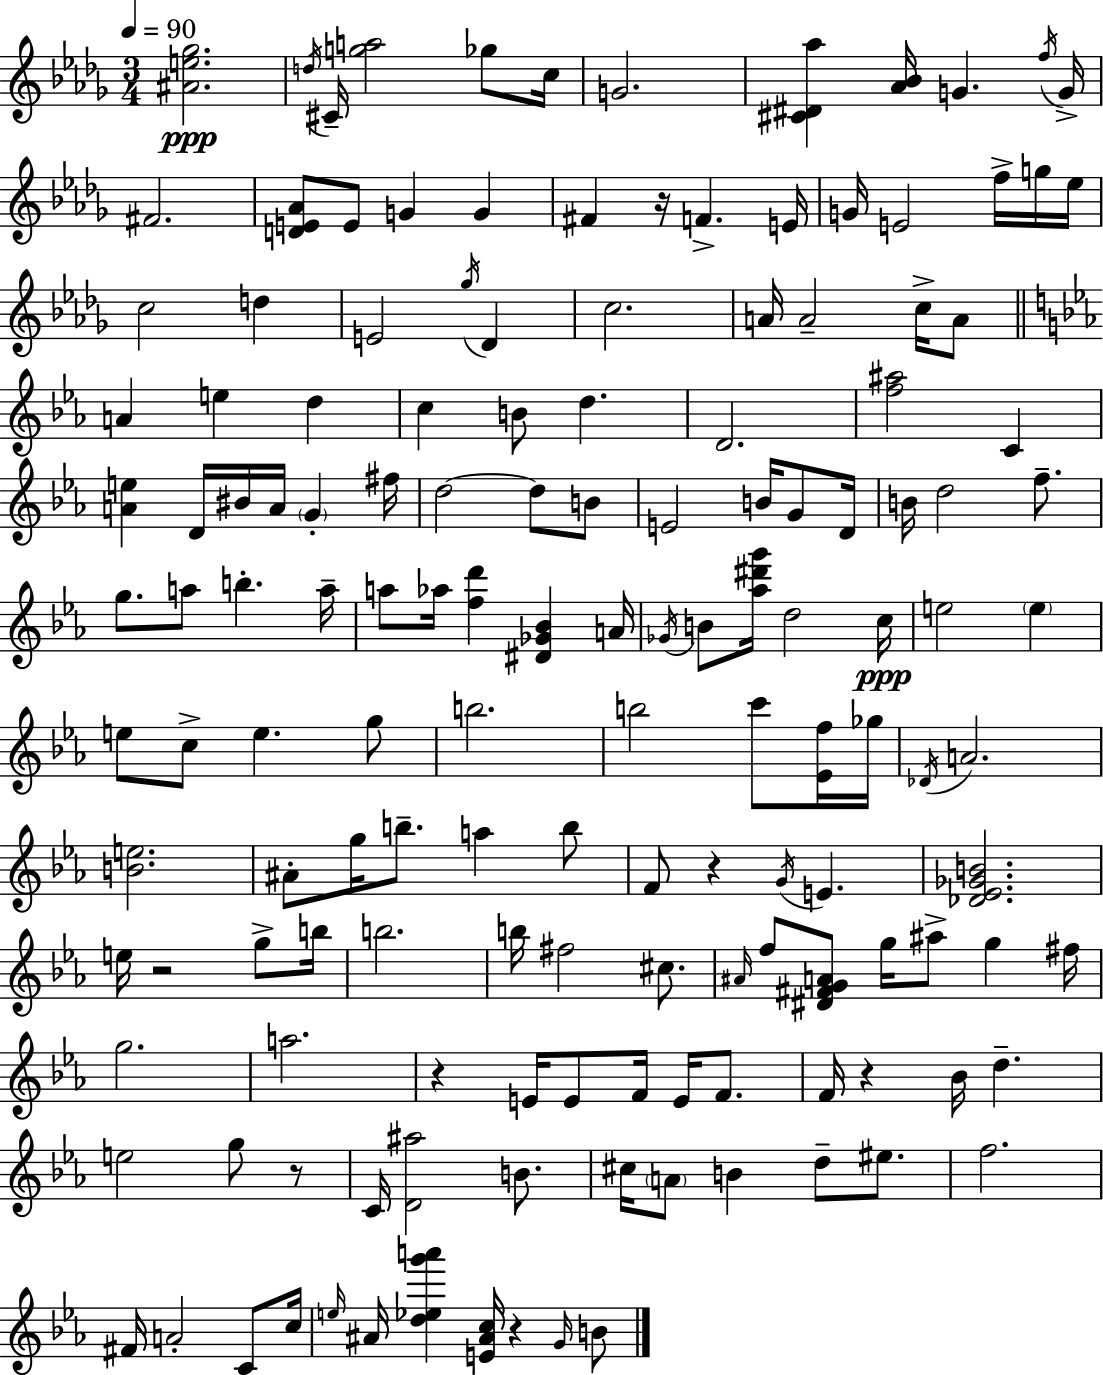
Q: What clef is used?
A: treble